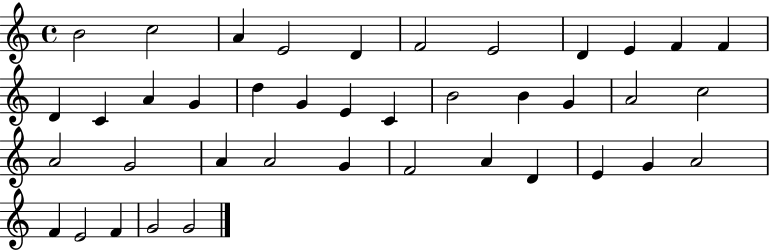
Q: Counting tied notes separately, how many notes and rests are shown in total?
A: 40